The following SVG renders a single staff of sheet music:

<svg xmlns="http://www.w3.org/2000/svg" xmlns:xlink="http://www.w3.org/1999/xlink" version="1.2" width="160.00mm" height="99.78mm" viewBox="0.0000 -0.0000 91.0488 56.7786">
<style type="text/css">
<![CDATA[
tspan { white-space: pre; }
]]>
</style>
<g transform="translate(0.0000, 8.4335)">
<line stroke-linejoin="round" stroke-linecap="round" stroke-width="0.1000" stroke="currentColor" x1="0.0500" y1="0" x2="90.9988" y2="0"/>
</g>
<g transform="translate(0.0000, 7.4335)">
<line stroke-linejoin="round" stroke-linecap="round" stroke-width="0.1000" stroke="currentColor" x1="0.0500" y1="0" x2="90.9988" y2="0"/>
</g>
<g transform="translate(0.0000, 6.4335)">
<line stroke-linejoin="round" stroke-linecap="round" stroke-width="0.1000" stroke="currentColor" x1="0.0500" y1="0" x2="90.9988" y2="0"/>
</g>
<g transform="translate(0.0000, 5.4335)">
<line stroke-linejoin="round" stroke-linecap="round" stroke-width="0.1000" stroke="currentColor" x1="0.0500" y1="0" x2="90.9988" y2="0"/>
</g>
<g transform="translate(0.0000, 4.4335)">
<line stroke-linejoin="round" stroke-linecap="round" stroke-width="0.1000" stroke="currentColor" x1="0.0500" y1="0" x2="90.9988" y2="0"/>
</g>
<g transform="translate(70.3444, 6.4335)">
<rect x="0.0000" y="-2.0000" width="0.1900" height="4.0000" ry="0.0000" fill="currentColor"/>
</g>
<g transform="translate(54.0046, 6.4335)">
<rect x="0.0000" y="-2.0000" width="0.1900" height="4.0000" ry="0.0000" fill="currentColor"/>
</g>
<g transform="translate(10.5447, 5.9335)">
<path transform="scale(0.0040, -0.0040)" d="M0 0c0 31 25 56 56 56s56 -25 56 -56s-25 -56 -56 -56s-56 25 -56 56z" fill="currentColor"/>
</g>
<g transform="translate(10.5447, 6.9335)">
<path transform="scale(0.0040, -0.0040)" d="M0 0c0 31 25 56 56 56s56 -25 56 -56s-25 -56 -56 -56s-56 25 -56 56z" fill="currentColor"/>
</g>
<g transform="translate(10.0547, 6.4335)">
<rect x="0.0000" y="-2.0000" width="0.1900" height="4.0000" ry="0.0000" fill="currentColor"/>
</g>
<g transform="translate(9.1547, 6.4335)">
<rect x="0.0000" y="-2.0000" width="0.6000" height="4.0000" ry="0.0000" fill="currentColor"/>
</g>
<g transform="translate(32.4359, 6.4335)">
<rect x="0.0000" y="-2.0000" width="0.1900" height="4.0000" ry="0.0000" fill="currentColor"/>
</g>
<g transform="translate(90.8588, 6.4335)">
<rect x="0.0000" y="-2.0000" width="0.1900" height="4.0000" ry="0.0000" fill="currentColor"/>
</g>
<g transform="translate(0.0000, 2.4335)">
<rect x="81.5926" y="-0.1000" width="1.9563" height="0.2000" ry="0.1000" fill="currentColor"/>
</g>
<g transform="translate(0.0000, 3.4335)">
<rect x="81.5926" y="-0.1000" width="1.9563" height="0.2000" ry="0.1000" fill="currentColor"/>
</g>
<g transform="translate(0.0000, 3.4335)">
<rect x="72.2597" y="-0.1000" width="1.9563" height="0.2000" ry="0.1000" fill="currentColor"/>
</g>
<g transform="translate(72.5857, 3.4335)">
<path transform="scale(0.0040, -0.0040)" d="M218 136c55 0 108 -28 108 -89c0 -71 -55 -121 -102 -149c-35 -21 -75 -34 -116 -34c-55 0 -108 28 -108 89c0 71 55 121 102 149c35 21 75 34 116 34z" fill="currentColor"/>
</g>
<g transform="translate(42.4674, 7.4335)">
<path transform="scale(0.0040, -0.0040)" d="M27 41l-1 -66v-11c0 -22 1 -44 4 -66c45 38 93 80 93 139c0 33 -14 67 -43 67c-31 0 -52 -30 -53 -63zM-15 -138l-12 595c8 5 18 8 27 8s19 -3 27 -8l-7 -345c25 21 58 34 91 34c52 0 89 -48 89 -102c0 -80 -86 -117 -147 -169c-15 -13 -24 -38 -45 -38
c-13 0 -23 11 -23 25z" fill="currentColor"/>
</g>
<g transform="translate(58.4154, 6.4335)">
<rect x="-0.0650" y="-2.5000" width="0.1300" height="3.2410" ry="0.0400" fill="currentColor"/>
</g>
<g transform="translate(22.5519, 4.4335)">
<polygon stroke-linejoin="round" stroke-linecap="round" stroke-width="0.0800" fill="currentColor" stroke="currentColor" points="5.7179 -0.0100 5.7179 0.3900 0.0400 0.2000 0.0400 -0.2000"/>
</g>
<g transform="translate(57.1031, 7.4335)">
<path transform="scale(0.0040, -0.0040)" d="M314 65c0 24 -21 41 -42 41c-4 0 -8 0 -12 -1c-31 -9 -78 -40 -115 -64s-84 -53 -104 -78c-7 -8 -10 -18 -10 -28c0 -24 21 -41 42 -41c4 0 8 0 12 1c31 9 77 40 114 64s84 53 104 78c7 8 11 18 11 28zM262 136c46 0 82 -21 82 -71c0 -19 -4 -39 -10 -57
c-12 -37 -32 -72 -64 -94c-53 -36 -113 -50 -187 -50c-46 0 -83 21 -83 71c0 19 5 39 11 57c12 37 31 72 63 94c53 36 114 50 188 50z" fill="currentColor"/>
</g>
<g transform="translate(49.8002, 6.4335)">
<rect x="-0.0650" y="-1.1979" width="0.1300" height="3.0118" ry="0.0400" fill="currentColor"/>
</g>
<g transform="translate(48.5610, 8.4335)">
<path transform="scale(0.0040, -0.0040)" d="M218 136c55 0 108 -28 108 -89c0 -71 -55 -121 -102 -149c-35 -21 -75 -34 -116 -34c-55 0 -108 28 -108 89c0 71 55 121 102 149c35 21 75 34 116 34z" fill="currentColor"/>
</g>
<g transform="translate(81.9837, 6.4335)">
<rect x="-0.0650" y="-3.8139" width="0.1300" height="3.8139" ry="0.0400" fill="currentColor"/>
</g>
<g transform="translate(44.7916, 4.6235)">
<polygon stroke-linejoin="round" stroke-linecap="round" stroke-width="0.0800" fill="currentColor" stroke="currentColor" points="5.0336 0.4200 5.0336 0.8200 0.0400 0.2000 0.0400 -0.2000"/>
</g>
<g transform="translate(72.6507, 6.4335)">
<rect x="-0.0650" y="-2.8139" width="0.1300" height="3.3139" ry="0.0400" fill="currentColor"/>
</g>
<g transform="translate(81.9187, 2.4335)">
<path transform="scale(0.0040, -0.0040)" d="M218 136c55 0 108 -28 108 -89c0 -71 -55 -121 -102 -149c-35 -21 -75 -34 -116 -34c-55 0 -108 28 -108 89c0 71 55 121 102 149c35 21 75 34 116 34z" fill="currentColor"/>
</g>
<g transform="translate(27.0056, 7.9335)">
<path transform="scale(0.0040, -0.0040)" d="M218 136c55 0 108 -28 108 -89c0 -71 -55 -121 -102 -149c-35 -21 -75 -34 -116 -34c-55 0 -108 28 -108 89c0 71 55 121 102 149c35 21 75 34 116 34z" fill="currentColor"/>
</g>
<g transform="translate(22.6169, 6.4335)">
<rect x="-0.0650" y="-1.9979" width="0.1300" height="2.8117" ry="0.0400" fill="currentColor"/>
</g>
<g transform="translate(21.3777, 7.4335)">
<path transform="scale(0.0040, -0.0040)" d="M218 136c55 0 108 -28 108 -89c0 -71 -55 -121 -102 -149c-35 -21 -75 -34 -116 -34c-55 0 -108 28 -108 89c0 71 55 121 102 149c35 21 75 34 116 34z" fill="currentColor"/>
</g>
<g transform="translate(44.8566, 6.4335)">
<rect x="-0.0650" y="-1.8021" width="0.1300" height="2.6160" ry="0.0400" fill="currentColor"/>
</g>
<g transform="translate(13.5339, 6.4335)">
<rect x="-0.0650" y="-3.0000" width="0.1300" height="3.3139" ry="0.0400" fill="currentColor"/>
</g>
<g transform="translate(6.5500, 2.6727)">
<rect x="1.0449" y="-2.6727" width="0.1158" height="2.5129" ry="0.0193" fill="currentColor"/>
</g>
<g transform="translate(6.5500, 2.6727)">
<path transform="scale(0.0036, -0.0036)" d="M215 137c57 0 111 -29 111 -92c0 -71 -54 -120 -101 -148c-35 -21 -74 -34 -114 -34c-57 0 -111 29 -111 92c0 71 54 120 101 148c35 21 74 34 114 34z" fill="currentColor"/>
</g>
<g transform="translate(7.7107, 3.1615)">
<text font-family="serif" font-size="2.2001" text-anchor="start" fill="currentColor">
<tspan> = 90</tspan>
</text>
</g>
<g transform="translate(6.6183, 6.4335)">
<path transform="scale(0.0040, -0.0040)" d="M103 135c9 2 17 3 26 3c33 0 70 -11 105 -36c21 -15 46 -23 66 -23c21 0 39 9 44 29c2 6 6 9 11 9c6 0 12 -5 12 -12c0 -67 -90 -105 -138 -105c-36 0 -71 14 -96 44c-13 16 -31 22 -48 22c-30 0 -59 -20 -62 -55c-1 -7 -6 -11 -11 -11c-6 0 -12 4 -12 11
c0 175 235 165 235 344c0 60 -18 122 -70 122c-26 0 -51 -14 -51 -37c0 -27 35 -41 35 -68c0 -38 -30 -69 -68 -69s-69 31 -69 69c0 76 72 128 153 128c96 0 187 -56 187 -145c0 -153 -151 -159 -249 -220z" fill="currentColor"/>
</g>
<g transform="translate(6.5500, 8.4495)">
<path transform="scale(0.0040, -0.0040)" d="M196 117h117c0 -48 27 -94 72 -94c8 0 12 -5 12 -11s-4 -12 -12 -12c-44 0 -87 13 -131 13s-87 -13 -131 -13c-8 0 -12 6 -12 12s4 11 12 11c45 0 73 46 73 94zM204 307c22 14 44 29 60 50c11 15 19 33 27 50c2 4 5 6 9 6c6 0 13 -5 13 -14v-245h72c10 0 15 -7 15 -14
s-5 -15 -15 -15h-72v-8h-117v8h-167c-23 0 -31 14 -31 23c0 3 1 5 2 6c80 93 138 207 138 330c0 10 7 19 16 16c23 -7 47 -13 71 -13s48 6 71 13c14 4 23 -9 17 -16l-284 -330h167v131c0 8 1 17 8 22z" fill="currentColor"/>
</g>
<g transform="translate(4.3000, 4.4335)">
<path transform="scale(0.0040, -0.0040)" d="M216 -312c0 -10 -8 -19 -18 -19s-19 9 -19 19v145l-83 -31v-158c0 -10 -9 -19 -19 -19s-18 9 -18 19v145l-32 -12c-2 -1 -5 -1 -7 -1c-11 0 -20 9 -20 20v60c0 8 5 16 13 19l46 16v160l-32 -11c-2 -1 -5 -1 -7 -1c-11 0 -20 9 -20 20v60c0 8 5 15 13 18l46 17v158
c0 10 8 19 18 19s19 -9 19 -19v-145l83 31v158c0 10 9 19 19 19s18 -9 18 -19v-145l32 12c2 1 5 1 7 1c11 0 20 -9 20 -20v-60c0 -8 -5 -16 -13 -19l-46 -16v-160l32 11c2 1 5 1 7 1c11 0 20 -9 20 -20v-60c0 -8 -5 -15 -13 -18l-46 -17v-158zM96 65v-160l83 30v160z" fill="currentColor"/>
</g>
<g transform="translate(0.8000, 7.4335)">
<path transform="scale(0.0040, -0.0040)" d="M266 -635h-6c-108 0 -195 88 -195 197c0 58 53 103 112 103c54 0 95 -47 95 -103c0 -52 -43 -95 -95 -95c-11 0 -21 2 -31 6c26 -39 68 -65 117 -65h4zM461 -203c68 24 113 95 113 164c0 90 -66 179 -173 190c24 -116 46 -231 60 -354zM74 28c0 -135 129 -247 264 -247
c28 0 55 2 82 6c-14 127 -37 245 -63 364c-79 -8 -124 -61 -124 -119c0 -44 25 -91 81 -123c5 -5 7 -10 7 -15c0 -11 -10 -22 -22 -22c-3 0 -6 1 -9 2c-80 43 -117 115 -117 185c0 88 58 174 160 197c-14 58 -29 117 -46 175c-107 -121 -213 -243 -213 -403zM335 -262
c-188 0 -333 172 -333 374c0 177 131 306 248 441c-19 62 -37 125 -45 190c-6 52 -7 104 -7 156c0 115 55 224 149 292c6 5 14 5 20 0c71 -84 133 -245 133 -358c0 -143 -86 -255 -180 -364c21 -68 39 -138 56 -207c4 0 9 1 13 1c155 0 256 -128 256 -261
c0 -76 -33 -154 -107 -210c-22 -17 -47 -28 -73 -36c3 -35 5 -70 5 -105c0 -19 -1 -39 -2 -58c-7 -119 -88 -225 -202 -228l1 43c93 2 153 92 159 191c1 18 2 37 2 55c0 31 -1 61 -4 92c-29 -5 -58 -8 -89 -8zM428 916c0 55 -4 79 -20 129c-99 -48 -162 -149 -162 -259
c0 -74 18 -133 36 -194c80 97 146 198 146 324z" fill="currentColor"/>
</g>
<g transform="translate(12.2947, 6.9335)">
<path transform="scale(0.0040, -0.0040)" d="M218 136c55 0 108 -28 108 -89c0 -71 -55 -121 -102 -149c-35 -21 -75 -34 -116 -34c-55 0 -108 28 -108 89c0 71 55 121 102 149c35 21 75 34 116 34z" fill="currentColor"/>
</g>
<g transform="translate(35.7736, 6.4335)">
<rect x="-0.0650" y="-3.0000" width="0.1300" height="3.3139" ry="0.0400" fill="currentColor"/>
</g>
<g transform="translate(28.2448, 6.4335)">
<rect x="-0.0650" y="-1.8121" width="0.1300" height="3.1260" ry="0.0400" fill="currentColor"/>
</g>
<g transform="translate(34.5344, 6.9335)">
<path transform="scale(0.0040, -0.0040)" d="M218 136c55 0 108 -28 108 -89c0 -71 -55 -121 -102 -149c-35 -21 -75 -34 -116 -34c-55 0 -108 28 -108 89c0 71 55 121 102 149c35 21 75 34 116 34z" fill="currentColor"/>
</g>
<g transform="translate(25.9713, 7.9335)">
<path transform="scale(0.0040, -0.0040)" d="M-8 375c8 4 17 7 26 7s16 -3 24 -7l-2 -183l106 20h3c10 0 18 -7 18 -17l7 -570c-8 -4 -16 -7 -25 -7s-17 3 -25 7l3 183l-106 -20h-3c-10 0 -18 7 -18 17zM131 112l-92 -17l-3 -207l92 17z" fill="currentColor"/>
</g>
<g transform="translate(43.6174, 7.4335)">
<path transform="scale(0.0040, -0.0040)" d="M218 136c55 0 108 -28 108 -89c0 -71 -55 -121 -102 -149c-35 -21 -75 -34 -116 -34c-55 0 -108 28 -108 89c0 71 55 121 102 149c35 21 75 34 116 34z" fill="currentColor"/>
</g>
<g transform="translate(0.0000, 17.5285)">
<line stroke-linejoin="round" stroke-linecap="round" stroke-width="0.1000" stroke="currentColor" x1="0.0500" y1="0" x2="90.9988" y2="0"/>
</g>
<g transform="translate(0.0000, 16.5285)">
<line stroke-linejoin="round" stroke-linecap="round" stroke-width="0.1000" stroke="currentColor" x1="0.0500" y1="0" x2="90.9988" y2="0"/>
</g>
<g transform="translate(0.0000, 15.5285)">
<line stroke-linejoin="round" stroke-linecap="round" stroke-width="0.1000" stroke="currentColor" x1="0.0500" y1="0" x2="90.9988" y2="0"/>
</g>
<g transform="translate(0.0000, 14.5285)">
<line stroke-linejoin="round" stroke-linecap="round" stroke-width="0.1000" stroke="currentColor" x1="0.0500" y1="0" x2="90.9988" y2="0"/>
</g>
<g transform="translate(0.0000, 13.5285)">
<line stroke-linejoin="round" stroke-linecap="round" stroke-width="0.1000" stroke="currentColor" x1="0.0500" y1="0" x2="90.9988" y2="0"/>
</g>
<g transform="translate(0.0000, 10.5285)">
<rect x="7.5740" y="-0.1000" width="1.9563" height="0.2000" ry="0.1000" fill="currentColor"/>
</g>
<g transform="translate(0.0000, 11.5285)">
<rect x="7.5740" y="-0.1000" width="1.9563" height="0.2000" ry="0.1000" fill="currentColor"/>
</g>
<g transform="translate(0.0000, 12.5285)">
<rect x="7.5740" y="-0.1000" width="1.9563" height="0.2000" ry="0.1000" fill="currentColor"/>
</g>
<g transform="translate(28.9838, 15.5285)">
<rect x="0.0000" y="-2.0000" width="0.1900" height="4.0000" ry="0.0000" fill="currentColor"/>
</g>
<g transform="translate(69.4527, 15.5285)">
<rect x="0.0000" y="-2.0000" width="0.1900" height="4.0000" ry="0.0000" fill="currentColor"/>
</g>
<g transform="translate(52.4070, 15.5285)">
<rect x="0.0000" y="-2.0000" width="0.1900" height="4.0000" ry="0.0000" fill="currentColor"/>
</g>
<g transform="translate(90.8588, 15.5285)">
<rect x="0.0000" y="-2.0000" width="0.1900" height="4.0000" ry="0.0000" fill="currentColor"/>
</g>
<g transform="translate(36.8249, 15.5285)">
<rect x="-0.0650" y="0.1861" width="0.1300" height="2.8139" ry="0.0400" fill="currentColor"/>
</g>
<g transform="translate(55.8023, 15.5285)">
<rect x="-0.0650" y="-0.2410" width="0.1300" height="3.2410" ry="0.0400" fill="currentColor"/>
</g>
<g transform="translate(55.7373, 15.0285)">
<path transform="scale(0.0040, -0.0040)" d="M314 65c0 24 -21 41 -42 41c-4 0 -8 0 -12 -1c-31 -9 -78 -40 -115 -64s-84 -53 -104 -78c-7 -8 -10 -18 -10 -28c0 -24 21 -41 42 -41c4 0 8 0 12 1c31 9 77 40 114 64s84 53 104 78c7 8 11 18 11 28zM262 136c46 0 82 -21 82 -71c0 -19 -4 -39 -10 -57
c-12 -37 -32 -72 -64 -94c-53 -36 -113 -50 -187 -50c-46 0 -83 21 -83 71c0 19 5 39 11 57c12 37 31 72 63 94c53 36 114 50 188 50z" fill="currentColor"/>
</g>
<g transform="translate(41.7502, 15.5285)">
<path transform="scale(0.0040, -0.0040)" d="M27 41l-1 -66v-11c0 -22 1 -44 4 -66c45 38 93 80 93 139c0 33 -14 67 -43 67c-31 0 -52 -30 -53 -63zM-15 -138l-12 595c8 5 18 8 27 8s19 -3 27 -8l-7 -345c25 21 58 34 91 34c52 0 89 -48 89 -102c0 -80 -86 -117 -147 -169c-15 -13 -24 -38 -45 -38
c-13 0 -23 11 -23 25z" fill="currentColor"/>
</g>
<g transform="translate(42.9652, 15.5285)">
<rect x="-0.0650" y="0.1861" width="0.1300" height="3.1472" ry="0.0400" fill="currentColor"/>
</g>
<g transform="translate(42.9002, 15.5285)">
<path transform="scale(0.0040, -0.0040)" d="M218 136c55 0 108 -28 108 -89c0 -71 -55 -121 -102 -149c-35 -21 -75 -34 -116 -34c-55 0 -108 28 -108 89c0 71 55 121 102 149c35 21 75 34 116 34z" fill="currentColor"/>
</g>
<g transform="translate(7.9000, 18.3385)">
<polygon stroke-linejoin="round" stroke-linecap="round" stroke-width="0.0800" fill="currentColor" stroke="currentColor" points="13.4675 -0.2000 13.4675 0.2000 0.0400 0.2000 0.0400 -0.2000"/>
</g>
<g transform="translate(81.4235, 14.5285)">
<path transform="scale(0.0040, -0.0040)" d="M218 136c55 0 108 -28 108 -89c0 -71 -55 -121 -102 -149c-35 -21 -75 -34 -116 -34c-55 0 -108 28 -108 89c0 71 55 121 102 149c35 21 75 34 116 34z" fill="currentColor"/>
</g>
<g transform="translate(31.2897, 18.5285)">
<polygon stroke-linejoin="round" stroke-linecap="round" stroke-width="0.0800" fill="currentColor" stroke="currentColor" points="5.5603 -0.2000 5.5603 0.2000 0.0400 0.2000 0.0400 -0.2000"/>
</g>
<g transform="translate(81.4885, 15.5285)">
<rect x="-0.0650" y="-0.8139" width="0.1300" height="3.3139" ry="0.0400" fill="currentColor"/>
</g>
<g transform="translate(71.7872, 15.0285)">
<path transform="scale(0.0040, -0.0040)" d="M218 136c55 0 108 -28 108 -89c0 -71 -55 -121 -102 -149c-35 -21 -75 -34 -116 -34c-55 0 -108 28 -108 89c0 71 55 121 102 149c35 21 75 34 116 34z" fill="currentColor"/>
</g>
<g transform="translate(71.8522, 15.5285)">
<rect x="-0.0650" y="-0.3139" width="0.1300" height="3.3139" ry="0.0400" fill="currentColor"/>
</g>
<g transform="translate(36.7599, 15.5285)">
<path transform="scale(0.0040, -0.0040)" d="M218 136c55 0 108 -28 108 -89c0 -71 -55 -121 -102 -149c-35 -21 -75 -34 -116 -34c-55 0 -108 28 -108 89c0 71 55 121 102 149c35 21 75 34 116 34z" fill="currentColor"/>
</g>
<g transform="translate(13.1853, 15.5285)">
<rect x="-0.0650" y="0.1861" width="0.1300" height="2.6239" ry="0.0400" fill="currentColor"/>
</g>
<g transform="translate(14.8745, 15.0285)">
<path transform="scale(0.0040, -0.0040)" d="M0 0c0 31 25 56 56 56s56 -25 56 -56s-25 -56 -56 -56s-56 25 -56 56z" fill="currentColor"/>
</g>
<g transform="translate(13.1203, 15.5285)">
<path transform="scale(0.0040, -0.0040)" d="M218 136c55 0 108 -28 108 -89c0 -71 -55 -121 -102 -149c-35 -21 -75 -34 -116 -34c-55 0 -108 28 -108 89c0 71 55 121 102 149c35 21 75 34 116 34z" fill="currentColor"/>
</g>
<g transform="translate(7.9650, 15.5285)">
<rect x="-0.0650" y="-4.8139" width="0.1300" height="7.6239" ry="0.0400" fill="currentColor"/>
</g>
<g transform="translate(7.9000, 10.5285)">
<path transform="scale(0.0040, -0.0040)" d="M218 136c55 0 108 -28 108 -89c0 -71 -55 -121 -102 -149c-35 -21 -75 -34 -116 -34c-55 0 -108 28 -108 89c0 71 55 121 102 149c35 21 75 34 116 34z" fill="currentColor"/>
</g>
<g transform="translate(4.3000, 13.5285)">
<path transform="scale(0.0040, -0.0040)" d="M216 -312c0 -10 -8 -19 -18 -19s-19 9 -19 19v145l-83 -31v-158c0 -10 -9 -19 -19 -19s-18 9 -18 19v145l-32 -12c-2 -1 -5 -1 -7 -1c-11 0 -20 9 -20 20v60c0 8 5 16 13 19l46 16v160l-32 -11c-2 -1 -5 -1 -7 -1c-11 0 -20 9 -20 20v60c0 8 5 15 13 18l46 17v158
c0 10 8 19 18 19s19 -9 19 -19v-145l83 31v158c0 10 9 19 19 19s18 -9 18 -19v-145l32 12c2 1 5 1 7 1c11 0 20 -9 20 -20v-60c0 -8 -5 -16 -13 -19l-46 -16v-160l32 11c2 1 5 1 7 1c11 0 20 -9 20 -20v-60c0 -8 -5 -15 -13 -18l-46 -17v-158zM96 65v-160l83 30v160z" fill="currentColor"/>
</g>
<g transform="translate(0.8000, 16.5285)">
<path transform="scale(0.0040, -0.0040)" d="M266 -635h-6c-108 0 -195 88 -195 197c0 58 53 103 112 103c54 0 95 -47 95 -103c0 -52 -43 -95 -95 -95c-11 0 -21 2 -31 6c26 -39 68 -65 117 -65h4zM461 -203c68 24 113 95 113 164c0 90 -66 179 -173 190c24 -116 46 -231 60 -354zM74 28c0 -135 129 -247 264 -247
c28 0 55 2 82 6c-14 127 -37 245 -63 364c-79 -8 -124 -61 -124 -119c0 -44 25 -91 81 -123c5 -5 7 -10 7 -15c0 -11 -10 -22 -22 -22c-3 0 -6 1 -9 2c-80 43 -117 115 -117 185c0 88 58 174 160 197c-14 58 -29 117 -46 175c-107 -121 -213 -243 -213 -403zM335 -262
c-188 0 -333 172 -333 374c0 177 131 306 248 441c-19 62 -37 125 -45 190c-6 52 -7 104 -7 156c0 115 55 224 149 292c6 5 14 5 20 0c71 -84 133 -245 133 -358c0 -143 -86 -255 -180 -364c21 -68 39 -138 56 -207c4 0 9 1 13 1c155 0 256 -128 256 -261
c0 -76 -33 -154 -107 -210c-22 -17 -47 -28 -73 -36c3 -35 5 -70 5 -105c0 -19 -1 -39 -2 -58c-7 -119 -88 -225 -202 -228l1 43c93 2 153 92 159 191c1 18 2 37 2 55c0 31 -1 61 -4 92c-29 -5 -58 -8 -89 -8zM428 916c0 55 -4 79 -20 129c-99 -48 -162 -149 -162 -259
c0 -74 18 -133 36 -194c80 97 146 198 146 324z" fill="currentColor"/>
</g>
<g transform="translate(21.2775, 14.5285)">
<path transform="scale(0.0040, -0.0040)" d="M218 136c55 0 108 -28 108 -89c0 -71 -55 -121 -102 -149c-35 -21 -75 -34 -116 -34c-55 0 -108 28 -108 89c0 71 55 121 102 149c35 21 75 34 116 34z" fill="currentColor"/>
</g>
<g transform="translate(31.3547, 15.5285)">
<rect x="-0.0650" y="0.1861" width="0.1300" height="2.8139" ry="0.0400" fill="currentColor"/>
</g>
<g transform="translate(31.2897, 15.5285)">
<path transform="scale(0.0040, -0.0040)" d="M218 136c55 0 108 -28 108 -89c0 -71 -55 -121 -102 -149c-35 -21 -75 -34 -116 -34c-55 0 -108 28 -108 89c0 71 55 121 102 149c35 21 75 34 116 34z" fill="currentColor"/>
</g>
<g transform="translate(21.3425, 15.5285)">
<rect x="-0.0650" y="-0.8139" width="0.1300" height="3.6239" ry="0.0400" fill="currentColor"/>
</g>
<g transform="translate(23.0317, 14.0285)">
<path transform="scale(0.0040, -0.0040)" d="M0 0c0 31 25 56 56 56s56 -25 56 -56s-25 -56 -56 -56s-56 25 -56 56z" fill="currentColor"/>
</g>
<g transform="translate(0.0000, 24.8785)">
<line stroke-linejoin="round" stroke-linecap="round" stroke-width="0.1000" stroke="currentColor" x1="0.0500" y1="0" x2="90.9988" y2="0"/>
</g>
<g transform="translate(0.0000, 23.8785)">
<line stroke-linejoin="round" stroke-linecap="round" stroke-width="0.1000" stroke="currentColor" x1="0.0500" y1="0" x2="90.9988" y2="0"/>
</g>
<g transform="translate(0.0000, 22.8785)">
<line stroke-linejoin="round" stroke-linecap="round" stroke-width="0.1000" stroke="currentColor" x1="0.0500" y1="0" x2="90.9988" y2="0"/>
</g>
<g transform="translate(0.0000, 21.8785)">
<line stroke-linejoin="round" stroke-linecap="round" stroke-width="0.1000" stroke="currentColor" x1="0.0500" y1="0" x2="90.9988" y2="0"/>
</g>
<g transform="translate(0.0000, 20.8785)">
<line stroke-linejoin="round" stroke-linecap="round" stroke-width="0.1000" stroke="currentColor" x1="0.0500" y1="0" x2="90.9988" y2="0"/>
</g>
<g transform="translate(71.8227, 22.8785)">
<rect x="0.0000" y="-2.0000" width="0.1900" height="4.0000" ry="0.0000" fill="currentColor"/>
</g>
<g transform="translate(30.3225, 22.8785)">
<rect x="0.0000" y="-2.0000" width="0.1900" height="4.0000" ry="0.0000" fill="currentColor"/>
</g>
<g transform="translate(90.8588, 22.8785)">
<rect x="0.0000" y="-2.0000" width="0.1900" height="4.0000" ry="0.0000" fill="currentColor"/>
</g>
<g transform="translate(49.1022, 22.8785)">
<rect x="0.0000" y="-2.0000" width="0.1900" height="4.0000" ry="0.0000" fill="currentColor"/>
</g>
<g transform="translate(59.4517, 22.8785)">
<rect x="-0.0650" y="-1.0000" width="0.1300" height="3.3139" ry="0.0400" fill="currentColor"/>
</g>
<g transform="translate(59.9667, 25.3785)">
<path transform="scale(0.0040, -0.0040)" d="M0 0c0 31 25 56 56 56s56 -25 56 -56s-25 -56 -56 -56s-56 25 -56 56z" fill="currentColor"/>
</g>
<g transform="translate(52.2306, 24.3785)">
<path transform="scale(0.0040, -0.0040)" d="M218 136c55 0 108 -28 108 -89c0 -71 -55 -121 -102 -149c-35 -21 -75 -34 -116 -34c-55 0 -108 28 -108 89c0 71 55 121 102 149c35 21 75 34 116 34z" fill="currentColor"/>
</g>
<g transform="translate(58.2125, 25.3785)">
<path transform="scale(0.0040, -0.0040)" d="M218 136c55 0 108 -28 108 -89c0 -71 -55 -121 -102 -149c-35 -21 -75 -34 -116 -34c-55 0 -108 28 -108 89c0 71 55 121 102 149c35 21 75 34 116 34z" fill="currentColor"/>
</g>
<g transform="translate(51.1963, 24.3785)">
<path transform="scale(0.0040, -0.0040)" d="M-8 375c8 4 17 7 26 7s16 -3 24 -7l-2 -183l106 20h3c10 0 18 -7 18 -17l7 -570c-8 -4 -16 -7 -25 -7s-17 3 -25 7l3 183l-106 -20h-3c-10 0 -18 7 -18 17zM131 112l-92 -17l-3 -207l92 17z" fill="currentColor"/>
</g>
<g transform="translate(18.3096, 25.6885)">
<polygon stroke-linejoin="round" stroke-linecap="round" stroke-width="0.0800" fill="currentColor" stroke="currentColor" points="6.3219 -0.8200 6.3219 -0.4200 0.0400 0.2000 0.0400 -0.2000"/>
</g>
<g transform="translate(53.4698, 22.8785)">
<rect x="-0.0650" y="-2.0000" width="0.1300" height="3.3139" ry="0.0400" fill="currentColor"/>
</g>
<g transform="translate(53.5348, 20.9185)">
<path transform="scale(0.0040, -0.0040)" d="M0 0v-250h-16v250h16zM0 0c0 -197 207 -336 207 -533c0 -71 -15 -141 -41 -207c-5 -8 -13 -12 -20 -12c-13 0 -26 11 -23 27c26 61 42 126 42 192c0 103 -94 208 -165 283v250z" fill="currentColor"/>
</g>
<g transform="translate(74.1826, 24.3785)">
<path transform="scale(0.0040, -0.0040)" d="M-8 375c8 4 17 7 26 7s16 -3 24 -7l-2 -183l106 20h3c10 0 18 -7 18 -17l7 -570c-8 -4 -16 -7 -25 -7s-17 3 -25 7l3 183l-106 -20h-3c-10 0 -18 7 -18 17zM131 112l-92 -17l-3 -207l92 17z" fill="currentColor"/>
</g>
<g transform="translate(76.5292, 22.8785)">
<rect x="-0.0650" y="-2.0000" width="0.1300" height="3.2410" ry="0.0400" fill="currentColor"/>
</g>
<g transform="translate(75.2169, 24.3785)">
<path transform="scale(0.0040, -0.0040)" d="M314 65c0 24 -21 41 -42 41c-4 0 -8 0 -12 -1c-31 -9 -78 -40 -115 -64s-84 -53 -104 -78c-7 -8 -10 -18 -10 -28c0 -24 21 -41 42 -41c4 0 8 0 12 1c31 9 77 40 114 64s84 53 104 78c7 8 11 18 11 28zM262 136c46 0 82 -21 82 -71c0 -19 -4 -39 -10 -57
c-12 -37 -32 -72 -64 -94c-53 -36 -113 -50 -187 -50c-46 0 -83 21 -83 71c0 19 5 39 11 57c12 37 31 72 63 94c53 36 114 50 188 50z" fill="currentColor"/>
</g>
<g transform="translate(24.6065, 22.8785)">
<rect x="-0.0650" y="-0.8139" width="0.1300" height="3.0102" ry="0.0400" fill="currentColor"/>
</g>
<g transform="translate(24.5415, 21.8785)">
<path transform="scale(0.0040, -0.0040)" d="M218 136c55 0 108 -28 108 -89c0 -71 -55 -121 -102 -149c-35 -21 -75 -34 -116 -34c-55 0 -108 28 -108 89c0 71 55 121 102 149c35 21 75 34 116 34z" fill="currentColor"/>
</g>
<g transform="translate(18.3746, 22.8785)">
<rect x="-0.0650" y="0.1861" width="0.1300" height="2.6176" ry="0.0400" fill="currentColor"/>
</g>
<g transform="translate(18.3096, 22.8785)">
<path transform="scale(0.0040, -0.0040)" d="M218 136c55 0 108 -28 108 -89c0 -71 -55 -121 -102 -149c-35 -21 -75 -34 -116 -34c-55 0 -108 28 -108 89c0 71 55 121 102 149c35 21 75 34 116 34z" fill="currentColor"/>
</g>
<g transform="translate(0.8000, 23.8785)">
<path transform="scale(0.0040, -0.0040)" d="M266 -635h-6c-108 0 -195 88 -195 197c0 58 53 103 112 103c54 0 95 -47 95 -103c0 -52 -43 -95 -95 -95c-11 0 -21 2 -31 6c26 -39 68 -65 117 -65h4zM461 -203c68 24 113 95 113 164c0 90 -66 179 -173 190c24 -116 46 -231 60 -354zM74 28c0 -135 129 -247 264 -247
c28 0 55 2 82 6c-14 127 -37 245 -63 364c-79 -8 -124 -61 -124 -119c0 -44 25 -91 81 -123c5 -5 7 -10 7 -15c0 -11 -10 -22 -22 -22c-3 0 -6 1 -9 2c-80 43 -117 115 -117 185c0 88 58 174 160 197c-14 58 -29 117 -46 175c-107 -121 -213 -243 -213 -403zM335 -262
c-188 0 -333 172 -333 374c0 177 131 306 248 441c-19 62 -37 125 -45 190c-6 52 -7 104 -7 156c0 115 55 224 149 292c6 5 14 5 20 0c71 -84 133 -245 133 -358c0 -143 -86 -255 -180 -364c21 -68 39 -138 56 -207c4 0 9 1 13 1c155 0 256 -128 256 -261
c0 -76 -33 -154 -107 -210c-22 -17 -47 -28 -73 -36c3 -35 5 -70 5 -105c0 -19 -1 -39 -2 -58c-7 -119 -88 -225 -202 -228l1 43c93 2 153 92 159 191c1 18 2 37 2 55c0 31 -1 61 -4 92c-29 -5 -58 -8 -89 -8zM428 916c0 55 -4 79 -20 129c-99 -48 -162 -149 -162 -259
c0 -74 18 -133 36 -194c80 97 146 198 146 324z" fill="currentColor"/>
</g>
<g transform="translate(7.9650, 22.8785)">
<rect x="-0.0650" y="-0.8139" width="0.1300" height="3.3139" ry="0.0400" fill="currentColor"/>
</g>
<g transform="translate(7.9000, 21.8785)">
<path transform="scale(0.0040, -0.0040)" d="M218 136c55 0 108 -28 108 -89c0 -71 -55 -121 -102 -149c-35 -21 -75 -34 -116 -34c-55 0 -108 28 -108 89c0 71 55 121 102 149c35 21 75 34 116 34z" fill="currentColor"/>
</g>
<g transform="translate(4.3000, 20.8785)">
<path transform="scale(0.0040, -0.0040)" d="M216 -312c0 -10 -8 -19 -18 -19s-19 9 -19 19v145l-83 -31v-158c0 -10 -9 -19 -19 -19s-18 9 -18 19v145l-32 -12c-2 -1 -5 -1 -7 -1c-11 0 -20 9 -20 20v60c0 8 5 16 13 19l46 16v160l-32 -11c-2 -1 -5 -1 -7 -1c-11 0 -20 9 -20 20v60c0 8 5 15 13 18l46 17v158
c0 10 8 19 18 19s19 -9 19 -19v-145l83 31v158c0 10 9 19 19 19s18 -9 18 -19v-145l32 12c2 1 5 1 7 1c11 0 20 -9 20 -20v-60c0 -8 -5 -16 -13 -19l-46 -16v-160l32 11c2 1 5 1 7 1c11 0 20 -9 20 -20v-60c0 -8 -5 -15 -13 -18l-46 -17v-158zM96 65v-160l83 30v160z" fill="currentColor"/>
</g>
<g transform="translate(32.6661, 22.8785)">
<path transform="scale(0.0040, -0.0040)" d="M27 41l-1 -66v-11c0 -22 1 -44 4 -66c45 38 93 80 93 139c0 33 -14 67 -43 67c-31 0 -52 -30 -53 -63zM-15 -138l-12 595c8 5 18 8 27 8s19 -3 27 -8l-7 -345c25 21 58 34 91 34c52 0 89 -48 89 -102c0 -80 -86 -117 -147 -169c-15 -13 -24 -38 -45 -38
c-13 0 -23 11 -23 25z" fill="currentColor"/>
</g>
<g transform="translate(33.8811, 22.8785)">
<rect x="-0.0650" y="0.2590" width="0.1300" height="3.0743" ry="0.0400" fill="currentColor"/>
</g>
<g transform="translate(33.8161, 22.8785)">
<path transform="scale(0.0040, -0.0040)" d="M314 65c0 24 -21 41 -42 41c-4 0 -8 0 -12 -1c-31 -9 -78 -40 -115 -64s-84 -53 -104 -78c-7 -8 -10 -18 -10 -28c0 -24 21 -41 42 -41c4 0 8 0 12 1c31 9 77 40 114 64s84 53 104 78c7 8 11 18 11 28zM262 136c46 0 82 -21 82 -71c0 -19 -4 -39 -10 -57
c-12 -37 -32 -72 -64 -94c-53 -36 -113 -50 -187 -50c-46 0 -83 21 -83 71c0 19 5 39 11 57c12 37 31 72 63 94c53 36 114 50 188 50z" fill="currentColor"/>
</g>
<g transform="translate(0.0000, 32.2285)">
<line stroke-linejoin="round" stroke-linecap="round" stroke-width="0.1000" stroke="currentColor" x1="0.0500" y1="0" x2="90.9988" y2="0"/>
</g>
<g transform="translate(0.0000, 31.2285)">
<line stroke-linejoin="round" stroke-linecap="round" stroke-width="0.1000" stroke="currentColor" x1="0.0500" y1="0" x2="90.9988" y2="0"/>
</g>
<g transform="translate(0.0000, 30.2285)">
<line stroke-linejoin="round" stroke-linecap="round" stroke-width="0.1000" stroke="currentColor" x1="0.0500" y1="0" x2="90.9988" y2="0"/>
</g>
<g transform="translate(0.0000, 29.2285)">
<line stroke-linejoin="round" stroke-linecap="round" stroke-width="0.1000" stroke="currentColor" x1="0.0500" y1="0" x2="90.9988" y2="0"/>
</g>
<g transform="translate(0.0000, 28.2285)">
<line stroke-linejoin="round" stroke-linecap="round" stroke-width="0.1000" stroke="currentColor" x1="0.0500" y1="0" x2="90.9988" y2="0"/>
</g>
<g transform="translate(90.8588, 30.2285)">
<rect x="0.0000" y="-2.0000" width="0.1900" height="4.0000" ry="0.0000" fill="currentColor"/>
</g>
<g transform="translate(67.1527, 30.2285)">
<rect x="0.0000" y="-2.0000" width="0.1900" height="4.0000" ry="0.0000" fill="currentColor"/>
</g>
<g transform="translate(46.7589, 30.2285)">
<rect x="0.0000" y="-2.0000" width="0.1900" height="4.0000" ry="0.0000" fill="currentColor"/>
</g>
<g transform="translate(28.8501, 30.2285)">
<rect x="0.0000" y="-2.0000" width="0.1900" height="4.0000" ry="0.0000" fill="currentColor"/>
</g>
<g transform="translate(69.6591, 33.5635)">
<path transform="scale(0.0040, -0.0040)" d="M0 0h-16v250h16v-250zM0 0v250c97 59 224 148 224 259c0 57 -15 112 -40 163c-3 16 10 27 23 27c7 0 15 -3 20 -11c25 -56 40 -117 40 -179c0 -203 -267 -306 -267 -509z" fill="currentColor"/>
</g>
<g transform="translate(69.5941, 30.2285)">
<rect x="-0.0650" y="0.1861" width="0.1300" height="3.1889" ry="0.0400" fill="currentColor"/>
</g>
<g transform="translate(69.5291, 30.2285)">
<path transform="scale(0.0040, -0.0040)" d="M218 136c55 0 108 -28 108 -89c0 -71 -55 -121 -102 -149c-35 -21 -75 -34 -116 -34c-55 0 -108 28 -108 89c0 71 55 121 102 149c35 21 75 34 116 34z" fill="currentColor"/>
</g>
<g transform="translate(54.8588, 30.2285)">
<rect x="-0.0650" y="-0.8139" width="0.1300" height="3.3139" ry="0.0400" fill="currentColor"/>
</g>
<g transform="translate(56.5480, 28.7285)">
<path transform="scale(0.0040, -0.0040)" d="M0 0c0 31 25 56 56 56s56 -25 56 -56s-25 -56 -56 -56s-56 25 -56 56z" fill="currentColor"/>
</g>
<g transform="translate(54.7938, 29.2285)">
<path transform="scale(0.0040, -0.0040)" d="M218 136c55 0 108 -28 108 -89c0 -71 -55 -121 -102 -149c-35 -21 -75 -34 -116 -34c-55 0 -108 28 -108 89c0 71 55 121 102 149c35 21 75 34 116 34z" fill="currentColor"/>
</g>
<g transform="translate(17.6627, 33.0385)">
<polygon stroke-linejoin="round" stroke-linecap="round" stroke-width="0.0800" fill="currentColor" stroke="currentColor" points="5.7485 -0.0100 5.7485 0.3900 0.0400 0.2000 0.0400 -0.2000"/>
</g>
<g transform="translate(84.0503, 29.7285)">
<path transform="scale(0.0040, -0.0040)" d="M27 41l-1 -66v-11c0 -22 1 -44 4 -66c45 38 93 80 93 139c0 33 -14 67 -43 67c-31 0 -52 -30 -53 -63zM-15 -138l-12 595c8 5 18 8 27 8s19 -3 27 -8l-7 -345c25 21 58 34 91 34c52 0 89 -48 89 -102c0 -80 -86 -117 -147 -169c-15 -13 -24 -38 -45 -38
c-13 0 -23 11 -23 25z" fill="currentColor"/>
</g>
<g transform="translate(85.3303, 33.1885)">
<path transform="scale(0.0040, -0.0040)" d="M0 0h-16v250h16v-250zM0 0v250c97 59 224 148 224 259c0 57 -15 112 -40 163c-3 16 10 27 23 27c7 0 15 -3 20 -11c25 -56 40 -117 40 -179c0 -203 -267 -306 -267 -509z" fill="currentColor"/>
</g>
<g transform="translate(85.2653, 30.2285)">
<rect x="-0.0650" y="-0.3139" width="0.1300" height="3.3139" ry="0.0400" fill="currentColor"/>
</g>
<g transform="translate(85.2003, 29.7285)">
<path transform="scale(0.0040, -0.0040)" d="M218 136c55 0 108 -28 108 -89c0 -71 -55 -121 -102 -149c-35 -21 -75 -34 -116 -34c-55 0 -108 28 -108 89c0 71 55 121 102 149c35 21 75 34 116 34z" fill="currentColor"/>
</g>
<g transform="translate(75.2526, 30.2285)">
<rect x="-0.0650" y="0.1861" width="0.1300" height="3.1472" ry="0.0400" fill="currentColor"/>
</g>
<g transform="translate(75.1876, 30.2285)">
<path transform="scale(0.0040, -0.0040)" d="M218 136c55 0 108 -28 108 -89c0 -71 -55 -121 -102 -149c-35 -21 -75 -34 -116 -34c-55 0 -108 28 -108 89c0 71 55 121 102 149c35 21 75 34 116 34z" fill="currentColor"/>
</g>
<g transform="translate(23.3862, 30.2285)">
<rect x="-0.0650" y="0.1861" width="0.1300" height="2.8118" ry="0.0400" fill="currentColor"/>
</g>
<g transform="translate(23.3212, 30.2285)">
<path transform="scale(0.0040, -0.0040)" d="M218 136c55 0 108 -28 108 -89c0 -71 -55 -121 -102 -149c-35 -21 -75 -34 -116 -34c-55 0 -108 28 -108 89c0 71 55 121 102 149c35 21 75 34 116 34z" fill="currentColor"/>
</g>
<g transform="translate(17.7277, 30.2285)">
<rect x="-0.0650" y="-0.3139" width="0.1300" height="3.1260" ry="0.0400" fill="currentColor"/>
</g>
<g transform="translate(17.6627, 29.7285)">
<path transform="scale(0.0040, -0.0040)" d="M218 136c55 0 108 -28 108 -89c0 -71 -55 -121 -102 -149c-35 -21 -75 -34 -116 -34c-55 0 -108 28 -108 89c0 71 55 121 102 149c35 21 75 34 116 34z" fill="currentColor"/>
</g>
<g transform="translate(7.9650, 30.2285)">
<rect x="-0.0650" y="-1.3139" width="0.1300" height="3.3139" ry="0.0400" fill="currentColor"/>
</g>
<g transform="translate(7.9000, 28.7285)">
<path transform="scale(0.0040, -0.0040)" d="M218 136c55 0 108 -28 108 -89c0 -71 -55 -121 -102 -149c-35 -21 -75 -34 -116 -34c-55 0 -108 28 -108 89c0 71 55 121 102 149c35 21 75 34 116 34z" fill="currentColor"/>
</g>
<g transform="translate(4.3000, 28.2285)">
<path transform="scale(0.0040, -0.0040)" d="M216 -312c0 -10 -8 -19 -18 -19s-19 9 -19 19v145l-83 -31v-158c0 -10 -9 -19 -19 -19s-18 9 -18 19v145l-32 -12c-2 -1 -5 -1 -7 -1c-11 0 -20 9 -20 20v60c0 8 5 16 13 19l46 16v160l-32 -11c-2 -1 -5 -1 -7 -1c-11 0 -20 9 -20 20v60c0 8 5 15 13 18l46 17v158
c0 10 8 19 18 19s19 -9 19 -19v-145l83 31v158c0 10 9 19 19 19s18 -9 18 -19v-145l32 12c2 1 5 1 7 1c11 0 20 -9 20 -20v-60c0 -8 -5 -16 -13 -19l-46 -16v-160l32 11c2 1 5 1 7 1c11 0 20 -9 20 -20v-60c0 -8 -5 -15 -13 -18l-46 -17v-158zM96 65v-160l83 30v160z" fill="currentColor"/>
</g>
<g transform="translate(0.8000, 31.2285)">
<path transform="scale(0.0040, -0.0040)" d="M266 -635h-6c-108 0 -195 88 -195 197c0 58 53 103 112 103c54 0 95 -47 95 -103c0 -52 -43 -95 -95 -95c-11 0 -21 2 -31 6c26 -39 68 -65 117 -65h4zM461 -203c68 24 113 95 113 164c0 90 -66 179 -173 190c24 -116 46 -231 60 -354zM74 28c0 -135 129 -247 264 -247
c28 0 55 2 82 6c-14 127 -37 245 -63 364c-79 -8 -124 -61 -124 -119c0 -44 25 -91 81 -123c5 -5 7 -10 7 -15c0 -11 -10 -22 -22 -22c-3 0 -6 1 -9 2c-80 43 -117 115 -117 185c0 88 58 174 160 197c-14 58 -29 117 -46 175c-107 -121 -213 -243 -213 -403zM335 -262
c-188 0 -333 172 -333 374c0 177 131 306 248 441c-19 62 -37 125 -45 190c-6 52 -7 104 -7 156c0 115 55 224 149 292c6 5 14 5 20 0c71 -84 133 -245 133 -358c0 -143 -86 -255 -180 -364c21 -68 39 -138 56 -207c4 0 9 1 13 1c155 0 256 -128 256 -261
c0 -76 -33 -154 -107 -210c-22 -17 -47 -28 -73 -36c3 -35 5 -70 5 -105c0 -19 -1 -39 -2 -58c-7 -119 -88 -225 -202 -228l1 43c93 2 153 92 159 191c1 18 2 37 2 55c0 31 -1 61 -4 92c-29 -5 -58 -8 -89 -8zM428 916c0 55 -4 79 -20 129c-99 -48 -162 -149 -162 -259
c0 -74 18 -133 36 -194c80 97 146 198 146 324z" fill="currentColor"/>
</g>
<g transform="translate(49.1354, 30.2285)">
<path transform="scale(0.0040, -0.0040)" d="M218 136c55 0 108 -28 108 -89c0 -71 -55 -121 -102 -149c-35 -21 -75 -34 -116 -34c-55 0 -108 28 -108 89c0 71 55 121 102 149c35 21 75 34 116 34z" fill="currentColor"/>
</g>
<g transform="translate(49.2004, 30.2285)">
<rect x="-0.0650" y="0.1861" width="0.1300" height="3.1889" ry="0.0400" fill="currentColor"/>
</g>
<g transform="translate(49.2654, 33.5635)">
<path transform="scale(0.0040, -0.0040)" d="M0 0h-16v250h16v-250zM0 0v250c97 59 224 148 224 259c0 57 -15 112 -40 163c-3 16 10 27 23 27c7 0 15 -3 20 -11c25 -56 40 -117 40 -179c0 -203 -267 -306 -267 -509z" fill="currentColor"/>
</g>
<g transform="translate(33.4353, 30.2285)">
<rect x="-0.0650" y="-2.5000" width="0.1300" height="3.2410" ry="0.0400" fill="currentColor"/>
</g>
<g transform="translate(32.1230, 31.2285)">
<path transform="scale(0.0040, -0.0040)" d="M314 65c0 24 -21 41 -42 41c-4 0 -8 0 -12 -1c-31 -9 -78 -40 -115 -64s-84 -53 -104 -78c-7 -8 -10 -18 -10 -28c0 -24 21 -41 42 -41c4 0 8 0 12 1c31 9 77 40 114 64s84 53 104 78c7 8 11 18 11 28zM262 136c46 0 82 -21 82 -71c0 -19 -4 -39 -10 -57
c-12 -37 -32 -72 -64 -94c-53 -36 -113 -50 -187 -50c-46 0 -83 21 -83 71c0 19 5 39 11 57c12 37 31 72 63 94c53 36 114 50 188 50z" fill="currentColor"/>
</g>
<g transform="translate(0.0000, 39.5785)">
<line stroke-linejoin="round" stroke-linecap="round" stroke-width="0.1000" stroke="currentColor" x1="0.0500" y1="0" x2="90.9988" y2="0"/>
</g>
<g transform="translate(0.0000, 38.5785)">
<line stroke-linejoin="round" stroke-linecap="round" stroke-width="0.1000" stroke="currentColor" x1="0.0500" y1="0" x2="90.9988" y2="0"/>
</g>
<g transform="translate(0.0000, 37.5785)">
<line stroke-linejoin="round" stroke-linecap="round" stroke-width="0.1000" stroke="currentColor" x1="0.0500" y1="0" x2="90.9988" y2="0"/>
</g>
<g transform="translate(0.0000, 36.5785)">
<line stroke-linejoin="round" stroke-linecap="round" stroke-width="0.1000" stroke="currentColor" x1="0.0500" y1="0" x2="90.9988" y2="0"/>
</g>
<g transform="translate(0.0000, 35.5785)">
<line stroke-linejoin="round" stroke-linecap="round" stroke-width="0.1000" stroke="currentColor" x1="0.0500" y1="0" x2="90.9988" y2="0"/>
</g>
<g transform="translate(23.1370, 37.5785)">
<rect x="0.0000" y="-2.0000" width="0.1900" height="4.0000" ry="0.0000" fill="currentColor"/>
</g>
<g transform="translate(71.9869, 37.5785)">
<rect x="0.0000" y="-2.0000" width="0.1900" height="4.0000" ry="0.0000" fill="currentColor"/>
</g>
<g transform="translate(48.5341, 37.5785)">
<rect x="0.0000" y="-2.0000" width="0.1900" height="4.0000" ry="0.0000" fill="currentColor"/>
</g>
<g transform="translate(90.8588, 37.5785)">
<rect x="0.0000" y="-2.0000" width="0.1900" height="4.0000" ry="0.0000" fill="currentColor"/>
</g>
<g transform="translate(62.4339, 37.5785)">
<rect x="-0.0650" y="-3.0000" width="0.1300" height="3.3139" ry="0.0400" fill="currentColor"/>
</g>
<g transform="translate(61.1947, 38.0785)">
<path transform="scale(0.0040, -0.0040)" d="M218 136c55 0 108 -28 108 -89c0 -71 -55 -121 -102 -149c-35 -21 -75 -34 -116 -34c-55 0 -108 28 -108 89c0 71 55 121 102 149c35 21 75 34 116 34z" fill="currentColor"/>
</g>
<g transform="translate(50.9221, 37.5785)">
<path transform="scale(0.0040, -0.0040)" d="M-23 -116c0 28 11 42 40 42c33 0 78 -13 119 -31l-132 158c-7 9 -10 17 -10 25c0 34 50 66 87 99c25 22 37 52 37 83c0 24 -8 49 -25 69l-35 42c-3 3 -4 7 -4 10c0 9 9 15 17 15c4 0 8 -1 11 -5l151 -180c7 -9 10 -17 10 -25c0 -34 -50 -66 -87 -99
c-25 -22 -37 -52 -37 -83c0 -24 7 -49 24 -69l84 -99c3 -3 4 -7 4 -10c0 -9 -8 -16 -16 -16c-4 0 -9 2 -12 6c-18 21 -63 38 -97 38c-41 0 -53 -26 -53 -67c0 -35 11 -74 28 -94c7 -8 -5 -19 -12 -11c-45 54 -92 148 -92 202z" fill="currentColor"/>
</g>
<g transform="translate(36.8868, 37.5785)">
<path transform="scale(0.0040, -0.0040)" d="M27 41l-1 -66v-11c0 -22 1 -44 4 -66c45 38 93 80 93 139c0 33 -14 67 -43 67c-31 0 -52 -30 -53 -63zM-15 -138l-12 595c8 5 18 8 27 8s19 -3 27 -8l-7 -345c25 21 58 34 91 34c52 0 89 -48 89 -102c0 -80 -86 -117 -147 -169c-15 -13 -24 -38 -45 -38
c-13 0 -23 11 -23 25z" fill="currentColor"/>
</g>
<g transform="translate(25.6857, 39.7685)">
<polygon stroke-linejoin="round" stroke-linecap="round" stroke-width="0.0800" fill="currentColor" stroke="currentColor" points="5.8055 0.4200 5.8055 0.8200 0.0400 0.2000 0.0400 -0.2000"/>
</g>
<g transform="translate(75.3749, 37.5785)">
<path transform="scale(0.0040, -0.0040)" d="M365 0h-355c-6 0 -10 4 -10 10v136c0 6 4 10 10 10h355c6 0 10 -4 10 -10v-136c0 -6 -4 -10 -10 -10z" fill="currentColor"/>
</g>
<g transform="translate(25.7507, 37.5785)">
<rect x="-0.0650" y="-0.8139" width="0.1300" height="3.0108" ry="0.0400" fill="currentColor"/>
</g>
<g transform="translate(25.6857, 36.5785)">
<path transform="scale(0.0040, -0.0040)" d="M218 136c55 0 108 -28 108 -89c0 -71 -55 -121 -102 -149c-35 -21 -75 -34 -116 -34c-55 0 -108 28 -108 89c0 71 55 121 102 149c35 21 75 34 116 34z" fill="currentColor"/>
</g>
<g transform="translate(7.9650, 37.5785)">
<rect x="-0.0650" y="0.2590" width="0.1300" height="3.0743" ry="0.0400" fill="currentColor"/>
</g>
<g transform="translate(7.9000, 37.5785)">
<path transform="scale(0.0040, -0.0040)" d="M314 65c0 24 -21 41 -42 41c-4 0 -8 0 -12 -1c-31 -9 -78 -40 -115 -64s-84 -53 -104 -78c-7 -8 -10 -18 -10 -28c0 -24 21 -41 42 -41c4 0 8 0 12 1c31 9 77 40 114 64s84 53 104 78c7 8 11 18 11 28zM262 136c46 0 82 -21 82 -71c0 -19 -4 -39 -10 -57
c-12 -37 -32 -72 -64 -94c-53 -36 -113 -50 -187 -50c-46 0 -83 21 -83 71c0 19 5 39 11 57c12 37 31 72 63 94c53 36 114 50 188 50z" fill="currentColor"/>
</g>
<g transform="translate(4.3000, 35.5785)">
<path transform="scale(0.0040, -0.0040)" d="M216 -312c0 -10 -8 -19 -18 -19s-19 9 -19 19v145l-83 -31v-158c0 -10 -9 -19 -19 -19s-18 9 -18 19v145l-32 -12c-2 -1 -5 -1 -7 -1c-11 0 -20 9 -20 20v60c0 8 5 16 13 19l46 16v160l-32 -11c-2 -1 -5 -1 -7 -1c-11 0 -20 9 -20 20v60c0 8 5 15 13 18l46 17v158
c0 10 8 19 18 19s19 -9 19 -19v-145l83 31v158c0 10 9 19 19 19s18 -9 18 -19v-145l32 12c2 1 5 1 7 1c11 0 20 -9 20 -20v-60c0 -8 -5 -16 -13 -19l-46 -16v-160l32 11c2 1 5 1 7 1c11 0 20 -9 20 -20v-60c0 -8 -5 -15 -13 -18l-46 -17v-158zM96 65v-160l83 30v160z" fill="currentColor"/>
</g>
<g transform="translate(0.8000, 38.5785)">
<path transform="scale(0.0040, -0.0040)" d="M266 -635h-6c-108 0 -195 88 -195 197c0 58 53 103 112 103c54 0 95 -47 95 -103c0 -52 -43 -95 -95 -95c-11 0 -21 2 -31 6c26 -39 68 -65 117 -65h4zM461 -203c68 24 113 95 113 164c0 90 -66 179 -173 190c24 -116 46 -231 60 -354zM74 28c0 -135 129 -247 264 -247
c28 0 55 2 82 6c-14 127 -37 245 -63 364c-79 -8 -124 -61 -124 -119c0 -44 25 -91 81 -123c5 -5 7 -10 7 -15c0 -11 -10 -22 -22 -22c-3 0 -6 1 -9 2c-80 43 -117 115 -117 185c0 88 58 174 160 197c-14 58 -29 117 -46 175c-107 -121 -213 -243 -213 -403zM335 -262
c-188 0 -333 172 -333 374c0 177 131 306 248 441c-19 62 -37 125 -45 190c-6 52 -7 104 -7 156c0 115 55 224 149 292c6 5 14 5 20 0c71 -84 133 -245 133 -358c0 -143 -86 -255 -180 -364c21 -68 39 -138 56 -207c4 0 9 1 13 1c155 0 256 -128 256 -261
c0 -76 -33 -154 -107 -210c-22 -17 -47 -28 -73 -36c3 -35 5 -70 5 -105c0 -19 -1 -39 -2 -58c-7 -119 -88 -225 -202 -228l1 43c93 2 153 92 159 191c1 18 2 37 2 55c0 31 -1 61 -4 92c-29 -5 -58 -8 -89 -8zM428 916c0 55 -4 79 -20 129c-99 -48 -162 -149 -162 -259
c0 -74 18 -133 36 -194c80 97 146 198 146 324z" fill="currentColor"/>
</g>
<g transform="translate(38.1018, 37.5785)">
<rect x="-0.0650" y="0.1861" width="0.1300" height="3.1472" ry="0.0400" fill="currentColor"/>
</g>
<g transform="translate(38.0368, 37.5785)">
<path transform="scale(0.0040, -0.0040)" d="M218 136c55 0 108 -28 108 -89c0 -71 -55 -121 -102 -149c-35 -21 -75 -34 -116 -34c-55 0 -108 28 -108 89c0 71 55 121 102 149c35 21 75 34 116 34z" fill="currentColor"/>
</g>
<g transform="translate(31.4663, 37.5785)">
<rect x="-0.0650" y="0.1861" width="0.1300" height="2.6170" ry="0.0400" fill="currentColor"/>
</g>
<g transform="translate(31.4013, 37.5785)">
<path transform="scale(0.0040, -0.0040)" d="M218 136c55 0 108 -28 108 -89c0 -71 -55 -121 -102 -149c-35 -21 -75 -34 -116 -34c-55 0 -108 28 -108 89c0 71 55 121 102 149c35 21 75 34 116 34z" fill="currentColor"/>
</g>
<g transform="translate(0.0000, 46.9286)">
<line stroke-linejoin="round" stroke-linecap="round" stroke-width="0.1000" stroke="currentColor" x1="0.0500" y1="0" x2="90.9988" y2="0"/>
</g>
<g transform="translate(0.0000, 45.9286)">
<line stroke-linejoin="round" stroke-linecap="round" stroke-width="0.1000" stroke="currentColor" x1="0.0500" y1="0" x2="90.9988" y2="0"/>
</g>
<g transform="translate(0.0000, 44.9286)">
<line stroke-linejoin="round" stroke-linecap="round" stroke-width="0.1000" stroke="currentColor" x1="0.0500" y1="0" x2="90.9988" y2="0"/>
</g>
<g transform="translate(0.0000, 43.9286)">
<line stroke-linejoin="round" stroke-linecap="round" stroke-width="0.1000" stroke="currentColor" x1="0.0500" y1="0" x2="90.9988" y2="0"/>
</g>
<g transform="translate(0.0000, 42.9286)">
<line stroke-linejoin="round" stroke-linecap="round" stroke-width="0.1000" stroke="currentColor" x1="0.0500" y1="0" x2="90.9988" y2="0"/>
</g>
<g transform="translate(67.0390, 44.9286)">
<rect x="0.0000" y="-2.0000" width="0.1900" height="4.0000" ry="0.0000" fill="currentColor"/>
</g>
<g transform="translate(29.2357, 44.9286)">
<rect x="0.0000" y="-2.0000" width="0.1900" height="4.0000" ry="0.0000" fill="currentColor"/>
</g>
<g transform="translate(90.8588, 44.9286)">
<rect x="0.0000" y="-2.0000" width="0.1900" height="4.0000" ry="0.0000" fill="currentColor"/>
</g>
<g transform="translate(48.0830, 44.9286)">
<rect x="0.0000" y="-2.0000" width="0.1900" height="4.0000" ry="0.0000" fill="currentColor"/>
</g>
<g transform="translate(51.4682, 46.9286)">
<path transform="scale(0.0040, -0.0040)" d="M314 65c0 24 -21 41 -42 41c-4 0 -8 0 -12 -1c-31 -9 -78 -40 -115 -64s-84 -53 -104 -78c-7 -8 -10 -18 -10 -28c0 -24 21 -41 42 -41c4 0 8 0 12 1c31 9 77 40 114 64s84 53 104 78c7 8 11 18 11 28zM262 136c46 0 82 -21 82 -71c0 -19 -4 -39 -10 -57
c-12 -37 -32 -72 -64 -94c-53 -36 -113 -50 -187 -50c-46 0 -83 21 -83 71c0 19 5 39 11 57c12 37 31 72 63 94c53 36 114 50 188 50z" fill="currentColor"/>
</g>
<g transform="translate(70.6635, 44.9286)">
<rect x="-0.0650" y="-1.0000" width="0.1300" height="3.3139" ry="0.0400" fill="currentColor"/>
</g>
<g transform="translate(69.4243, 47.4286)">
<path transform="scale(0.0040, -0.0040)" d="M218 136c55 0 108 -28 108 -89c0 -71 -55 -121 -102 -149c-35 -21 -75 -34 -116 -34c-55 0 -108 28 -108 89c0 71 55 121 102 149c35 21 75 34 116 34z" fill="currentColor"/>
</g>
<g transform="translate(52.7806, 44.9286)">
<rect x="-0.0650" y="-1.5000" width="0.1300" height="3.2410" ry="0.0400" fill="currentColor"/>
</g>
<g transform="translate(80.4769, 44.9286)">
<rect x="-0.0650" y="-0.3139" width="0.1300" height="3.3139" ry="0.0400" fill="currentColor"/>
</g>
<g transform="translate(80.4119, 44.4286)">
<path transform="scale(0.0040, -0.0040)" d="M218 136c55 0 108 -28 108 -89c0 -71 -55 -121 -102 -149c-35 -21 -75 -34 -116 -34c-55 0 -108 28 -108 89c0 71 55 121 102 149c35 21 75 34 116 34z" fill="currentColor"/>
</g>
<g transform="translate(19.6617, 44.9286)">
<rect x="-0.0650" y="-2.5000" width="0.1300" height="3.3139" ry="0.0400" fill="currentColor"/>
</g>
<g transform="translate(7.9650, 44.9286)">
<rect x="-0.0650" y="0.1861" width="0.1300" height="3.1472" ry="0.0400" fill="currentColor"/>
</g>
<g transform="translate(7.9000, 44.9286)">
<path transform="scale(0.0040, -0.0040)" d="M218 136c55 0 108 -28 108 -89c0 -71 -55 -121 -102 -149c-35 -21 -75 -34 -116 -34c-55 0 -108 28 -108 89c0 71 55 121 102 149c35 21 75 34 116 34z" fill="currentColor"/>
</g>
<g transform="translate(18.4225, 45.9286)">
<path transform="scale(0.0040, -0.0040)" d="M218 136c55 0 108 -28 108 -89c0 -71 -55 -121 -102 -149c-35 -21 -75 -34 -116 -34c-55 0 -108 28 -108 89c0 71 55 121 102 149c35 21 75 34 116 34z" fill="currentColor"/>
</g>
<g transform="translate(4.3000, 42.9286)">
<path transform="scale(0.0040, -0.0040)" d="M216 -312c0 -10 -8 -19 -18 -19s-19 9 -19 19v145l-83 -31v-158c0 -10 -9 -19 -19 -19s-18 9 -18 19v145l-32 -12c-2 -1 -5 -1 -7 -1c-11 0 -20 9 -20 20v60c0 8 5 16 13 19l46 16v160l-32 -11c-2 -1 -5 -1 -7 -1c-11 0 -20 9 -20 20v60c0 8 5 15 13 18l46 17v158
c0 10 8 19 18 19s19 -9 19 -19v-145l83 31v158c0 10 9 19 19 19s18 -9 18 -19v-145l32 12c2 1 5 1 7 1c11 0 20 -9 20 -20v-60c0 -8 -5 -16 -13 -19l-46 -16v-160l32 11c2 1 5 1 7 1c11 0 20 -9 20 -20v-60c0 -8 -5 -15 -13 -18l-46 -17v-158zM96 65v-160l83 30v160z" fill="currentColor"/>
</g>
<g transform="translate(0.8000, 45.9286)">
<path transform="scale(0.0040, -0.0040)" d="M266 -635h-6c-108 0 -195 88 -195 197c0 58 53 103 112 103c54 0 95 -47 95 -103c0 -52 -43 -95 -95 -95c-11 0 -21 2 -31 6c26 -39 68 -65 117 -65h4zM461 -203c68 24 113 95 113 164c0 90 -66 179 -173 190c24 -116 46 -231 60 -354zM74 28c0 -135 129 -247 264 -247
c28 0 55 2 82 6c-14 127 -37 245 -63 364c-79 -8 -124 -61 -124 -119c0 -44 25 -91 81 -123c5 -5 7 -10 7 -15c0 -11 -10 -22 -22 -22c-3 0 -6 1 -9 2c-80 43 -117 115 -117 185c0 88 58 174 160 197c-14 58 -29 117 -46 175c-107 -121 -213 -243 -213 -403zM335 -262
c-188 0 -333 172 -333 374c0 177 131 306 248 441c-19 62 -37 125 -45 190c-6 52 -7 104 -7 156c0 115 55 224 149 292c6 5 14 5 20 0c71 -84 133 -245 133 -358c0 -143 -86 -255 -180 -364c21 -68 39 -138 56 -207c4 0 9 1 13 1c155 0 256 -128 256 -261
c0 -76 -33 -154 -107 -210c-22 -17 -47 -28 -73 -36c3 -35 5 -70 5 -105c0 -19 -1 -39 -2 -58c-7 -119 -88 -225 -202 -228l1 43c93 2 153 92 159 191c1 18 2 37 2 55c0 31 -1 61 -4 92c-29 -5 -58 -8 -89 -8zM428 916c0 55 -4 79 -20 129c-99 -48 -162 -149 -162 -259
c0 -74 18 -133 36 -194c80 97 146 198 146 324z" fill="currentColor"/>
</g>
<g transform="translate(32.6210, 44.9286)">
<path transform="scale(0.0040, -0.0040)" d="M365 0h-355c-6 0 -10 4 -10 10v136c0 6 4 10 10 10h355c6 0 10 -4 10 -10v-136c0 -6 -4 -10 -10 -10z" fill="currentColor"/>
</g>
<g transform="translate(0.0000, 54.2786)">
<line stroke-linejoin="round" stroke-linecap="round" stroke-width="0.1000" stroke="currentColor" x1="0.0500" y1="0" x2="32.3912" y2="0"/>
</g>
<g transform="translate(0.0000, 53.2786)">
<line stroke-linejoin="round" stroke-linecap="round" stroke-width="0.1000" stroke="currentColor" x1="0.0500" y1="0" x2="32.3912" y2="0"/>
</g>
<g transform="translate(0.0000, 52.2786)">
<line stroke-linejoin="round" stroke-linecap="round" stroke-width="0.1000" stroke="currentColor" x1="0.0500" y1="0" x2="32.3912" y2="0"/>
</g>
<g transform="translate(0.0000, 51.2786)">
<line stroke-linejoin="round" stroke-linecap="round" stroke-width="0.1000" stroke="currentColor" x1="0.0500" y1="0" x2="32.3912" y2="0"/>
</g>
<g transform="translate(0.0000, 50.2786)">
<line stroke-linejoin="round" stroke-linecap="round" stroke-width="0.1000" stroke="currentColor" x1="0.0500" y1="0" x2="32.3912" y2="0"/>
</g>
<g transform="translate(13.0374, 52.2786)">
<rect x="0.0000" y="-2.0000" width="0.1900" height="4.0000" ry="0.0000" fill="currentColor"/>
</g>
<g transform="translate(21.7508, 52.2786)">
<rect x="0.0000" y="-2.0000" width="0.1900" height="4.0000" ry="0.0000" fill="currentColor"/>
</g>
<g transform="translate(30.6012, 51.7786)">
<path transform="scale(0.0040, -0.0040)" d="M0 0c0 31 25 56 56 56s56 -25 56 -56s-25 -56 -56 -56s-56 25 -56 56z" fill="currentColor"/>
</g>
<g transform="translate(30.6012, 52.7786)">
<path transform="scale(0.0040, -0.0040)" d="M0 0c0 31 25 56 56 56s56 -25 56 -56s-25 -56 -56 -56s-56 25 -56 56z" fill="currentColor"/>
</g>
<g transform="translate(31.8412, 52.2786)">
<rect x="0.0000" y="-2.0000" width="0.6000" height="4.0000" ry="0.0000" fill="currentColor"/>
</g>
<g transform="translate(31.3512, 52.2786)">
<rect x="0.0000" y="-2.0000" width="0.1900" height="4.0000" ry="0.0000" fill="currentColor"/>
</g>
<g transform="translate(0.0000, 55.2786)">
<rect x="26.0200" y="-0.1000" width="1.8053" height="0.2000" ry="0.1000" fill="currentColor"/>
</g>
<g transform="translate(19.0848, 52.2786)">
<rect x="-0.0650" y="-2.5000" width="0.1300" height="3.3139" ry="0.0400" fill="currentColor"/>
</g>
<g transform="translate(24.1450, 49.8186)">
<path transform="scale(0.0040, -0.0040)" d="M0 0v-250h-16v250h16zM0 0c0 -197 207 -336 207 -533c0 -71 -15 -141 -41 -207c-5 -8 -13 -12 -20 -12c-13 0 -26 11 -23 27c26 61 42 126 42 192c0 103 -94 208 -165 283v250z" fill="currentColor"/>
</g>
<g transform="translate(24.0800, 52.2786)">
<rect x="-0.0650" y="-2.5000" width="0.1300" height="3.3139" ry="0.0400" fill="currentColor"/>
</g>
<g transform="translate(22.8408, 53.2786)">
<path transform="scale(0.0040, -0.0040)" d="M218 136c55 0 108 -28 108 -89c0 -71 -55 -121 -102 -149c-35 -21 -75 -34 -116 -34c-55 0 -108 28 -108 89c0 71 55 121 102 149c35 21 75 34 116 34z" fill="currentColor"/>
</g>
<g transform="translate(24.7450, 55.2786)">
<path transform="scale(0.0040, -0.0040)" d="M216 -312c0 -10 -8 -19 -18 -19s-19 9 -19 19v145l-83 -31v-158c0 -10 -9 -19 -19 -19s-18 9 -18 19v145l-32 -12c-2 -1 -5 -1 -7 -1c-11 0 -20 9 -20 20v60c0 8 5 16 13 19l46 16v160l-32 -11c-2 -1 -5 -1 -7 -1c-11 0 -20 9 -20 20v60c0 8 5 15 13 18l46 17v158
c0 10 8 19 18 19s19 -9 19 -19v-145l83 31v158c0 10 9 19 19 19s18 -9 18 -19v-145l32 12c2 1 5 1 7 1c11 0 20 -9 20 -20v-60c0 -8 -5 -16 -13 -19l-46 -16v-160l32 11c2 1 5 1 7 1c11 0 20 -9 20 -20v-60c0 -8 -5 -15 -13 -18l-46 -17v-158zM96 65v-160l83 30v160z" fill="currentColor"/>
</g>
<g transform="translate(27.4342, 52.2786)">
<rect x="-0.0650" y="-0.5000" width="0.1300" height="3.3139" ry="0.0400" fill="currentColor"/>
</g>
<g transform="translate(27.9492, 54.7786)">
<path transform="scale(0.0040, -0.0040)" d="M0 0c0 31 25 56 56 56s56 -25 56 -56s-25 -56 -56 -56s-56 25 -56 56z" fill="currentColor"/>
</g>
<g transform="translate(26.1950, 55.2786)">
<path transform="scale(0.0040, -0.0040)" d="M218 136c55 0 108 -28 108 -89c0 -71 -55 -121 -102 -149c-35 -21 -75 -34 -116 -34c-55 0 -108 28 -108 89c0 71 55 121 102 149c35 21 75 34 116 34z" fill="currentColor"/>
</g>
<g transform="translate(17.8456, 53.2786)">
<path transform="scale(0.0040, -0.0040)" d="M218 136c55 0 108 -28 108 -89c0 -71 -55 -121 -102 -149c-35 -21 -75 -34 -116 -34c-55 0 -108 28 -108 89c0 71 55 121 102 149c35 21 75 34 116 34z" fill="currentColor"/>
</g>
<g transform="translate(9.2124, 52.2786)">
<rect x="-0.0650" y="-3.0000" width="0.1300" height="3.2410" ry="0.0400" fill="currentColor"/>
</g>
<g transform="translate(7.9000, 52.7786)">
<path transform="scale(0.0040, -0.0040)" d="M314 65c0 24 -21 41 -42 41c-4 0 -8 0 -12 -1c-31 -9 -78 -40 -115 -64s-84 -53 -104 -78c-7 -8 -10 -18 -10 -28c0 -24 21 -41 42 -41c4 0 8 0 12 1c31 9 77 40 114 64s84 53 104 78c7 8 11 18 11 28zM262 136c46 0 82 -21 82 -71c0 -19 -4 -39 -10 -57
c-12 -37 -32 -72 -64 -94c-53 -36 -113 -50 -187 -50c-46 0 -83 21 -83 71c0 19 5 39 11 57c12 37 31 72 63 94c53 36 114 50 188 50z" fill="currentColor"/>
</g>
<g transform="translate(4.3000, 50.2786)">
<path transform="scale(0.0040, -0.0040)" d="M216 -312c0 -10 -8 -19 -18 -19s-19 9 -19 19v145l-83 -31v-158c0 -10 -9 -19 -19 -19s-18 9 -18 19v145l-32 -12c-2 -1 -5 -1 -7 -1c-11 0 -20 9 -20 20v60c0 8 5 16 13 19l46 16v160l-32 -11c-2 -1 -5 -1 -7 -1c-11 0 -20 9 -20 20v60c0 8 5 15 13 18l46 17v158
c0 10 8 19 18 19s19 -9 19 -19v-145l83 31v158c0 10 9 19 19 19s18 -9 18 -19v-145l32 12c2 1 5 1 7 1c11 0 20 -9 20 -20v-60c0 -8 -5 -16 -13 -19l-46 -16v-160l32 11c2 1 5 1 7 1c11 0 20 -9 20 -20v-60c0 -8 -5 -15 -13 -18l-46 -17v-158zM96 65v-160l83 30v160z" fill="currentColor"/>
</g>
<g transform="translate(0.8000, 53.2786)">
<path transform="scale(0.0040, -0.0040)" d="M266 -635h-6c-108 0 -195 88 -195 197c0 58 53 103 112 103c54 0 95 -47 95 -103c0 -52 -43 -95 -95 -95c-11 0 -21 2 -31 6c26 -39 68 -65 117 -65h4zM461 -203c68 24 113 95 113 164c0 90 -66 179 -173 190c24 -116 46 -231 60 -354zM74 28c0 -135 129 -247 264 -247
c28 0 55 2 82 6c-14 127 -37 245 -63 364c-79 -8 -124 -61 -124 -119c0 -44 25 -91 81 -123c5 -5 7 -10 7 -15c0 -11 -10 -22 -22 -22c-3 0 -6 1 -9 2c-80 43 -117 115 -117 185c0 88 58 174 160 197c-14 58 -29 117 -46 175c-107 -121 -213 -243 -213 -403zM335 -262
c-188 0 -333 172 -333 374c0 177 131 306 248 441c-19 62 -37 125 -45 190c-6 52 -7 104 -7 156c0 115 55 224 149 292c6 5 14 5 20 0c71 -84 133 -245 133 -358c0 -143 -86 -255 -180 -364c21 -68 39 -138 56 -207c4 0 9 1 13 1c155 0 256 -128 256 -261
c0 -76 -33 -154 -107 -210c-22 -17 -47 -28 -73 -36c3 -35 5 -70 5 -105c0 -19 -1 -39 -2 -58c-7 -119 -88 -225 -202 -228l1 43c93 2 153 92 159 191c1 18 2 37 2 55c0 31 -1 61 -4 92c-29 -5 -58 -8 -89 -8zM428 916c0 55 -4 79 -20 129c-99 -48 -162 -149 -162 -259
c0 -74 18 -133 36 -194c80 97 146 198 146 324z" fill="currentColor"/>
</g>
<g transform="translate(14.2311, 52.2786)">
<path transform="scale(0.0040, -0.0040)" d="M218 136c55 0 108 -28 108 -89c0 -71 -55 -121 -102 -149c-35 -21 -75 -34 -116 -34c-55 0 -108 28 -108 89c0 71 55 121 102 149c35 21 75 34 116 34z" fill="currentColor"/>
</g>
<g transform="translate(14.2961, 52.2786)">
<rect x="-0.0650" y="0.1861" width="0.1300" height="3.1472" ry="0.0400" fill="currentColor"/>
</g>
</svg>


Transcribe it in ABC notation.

X:1
T:
M:2/4
L:1/8
Q:1/4=90
K:G
|: A2 G =F | A2 _G E | G4 | a2 c'2 |
e' B3/2 d3/2 | B B _B2 | c4 | c2 d2 |
d2 B d | _B4 | =F D3 | =F4 |
e2 c B | G4 | B d3 | B B2 _c |
B4 | d B _B2 | z2 A2 | z4 |
B2 G2 | z4 | E4 | D2 c2 |
A4 | B2 G2 | G ^C3 :|